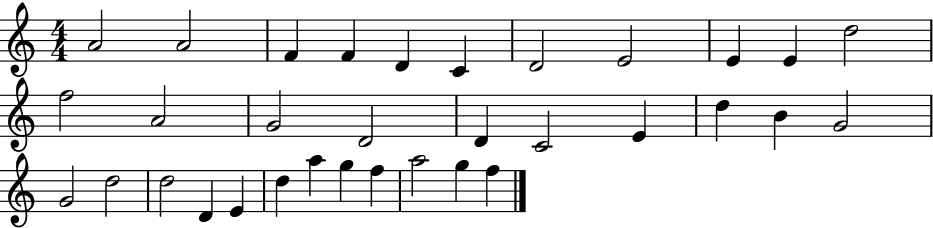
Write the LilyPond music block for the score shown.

{
  \clef treble
  \numericTimeSignature
  \time 4/4
  \key c \major
  a'2 a'2 | f'4 f'4 d'4 c'4 | d'2 e'2 | e'4 e'4 d''2 | \break f''2 a'2 | g'2 d'2 | d'4 c'2 e'4 | d''4 b'4 g'2 | \break g'2 d''2 | d''2 d'4 e'4 | d''4 a''4 g''4 f''4 | a''2 g''4 f''4 | \break \bar "|."
}